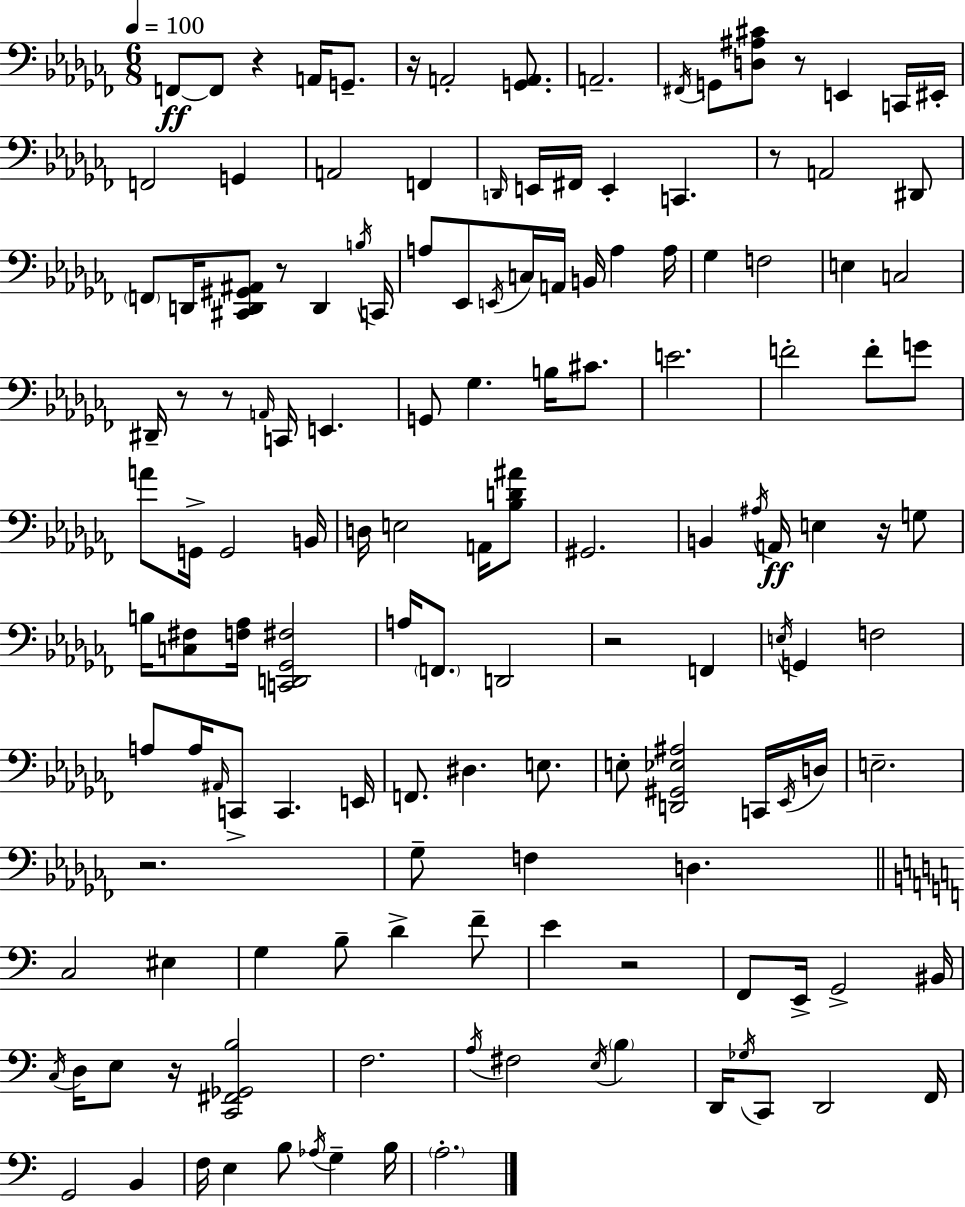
{
  \clef bass
  \numericTimeSignature
  \time 6/8
  \key aes \minor
  \tempo 4 = 100
  f,8~\ff f,8 r4 a,16 g,8.-- | r16 a,2-. <g, a,>8. | a,2.-- | \acciaccatura { fis,16 } g,8 <d ais cis'>8 r8 e,4 c,16 eis,16-. | \break f,2 g,4 | a,2 f,4 | \grace { d,16 } e,16 fis,16 e,4-. c,4. | r8 a,2 dis,8 | \break \parenthesize f,8 d,16 <cis, d, gis, ais,>8 r8 d,4 \acciaccatura { b16 } c,16 | a8 ees,8 \acciaccatura { e,16 } c16 a,16 b,16 a4 a16 | ges4 f2 | e4 c2 | \break dis,16-- r8 r8 \grace { a,16 } c,16 e,4. | g,8 ges4. b16 cis'8. | e'2. | f'2-. f'8-. g'8 | \break a'8 g,16-> g,2 b,16 | d16 e2 a,16 <bes d' ais'>8 | gis,2. | b,4 \acciaccatura { ais16 }\ff a,16 e4 r16 g8 | \break b16 <c fis>8 <f aes>16 <c, d, ges, fis>2 | a16 \parenthesize f,8. d,2 | r2 f,4 | \acciaccatura { e16 } g,4 f2 | \break a8 a16 \grace { ais,16 } c,8-> c,4. e,16 | f,8. dis4. e8. | e8-. <d, gis, ees ais>2 c,16 \acciaccatura { ees,16 } d16 | e2.-- | \break r2. | ges8-- f4 d4. | \bar "||" \break \key c \major c2 eis4 | g4 b8-- d'4-> f'8-- | e'4 r2 | f,8 e,16-> g,2-> bis,16 | \break \acciaccatura { c16 } d16 e8 r16 <c, fis, ges, b>2 | f2. | \acciaccatura { a16 } fis2 \acciaccatura { e16 } \parenthesize b4 | d,16 \acciaccatura { ges16 } c,8 d,2 f,16 | \break g,2 b,4 | f16 e4 b8 \acciaccatura { aes16 } g4-- b16 | \parenthesize a2.-. | \bar "|."
}